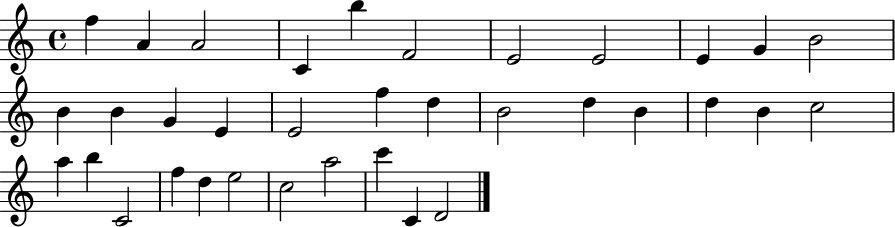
F5/q A4/q A4/h C4/q B5/q F4/h E4/h E4/h E4/q G4/q B4/h B4/q B4/q G4/q E4/q E4/h F5/q D5/q B4/h D5/q B4/q D5/q B4/q C5/h A5/q B5/q C4/h F5/q D5/q E5/h C5/h A5/h C6/q C4/q D4/h